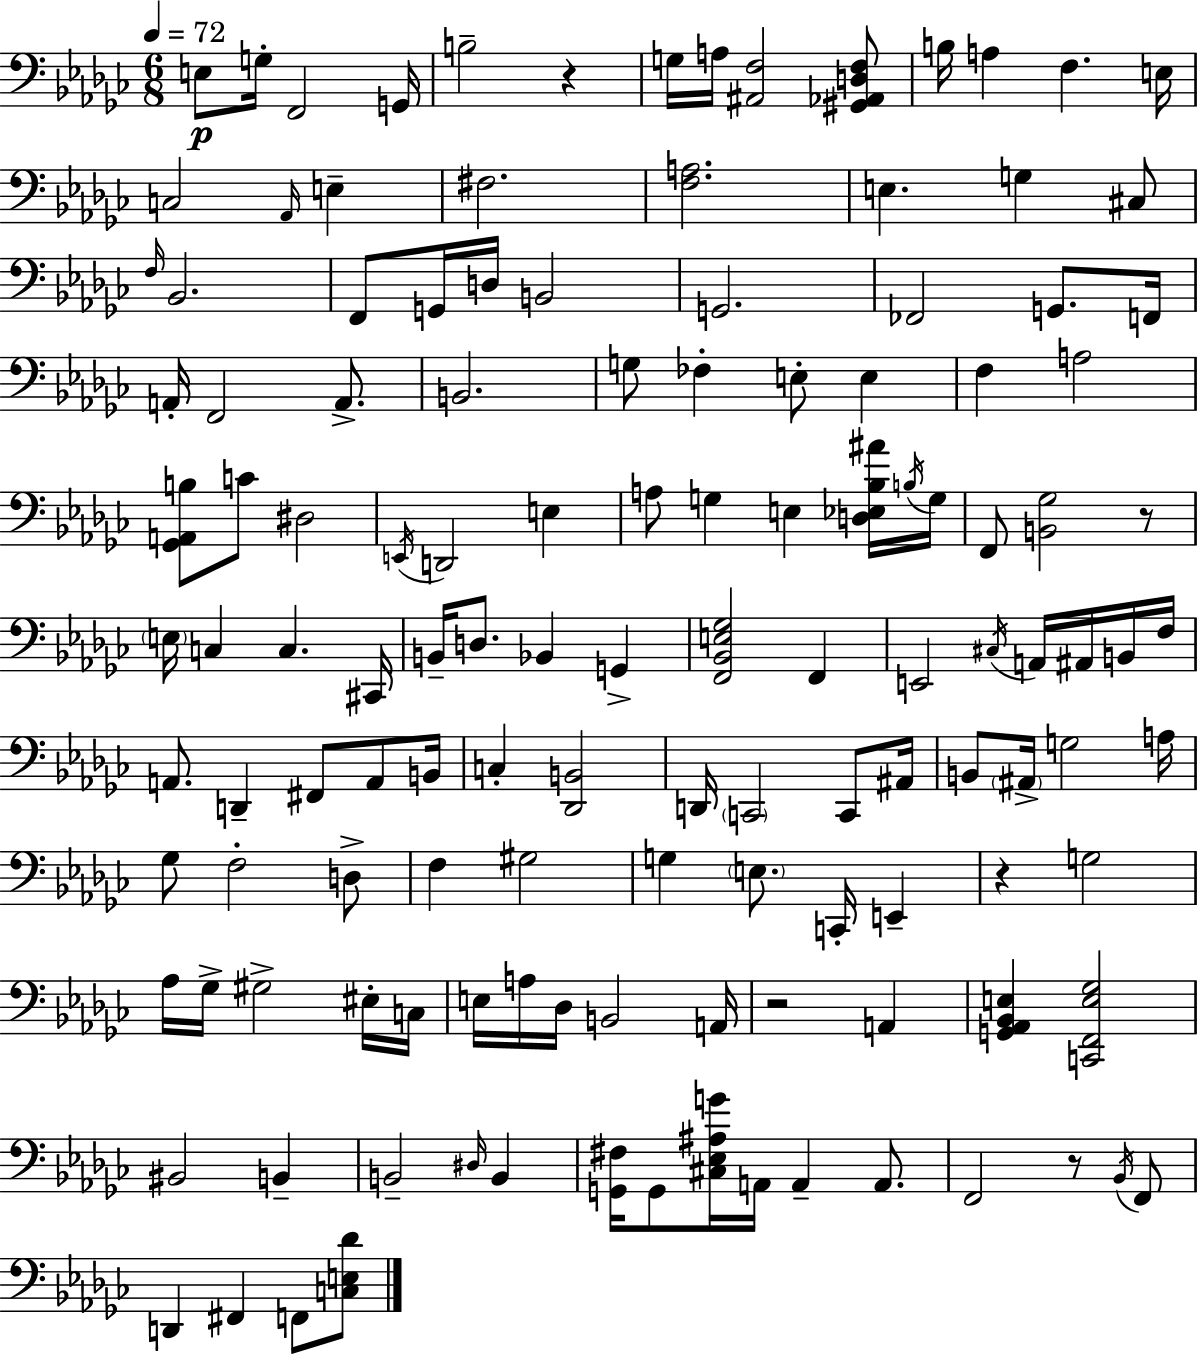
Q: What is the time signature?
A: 6/8